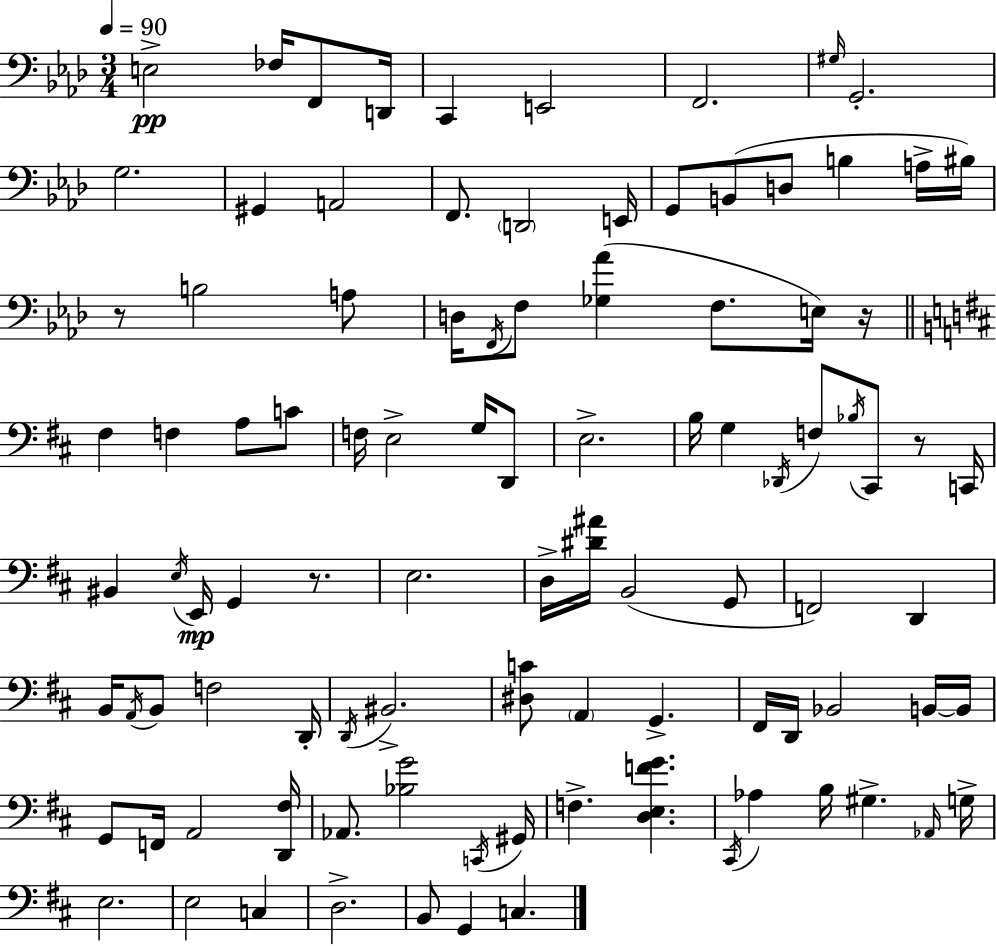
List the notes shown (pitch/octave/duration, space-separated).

E3/h Fb3/s F2/e D2/s C2/q E2/h F2/h. {G#3/s} G2/h. G3/h. G#2/q A2/h F2/e. D2/h E2/s G2/e B2/e D3/e B3/q A3/s B#3/s R/e B3/h A3/e D3/s {F2/s} F3/e [Gb3,Ab4]/q F3/e. E3/s R/s F#3/q F3/q A3/e C4/e F3/s E3/h G3/s D2/e E3/h. B3/s G3/q {Db2/s} F3/e {Bb3/s} C#2/e R/e C2/s B#2/q {E3/s} E2/s G2/q R/e. E3/h. D3/s [D#4,A#4]/s B2/h G2/e F2/h D2/q B2/s {A2/s} B2/e F3/h D2/s {D2/s} B#2/h. [D#3,C4]/e A2/q G2/q. F#2/s D2/s Bb2/h B2/s B2/s G2/e F2/s A2/h [D2,F#3]/s Ab2/e. [Bb3,G4]/h {C2/s} G#2/s F3/q. [D3,E3,F4,G4]/q. {C#2/s} Ab3/q B3/s G#3/q. {Ab2/s} G3/s E3/h. E3/h C3/q D3/h. B2/e G2/q C3/q.